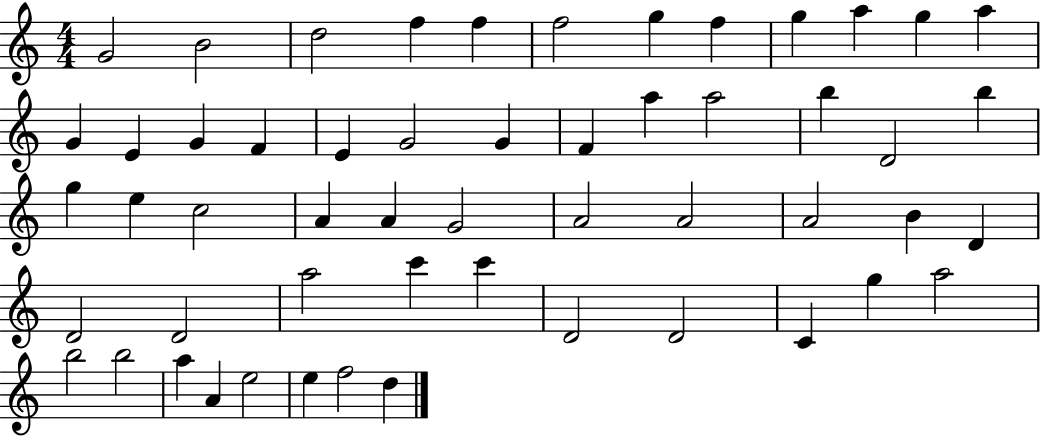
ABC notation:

X:1
T:
M:4/4
L:1/8
K:C
G4 B4 | d4 f2 f2 | f4 g2 f2 | g2 a2 g2 a2 |
G2 E2 G2 F2 | E2 G4 G2 | F2 a2 a4 | b2 D4 b2 |
g2 e2 c4 | A2 A2 G4 | A4 A4 | A4 B2 D2 |
D4 D4 | a4 c'2 c'2 | D4 D4 | C2 g2 a4 |
b4 b4 | a2 A2 e4 | e2 f4 d2 |]